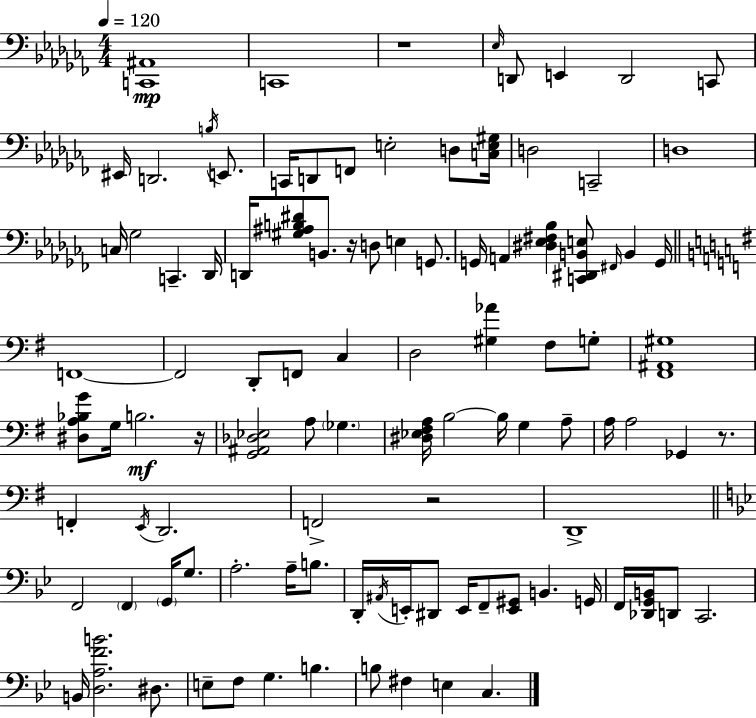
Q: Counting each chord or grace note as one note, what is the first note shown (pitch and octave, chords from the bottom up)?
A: [C2,A#2]